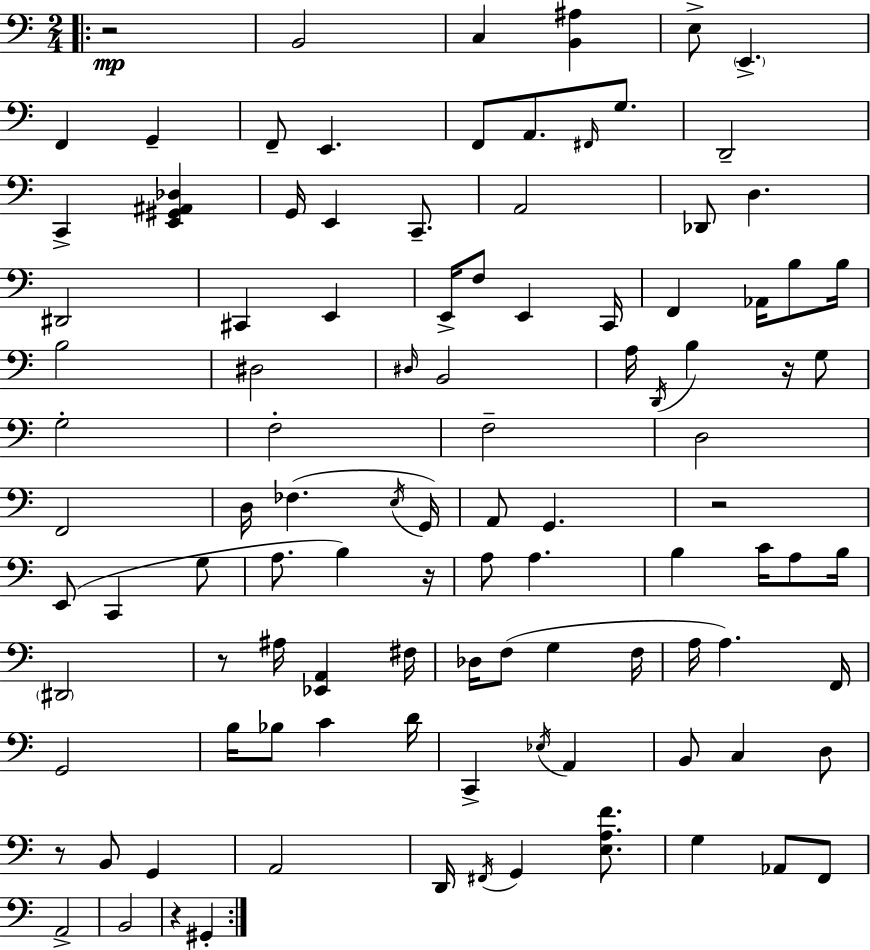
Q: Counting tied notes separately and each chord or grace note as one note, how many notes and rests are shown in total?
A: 105